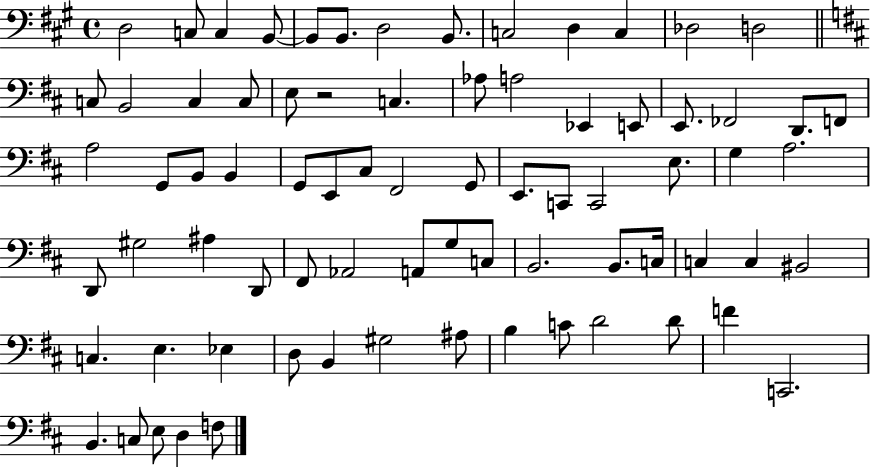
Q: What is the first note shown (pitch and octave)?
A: D3